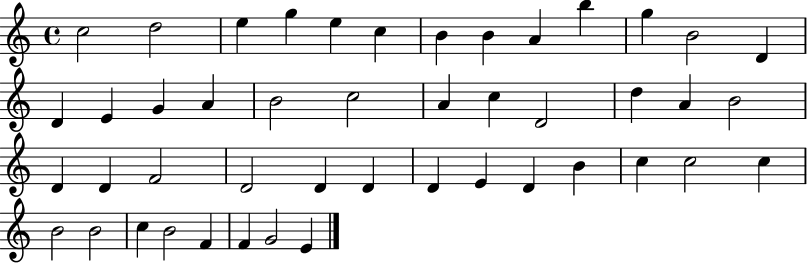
{
  \clef treble
  \time 4/4
  \defaultTimeSignature
  \key c \major
  c''2 d''2 | e''4 g''4 e''4 c''4 | b'4 b'4 a'4 b''4 | g''4 b'2 d'4 | \break d'4 e'4 g'4 a'4 | b'2 c''2 | a'4 c''4 d'2 | d''4 a'4 b'2 | \break d'4 d'4 f'2 | d'2 d'4 d'4 | d'4 e'4 d'4 b'4 | c''4 c''2 c''4 | \break b'2 b'2 | c''4 b'2 f'4 | f'4 g'2 e'4 | \bar "|."
}